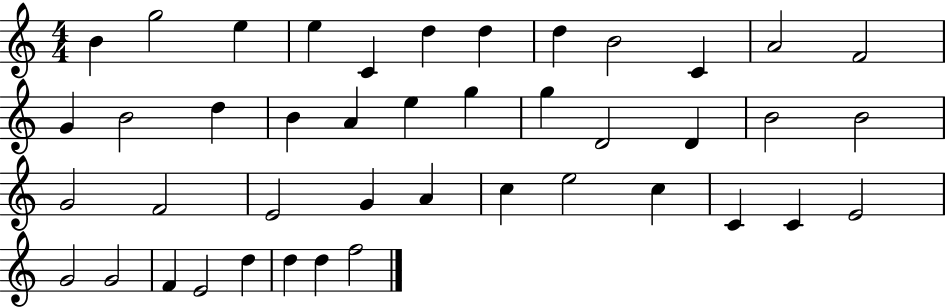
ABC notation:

X:1
T:
M:4/4
L:1/8
K:C
B2 g4 e2 | e2 C2 d2 d2 | d2 B4 C2 | A4 F4 |
G2 B4 d2 | B2 A2 e2 g2 | g2 D4 D2 | B4 B4 |
G4 F4 | E4 G2 A2 | c2 e4 c2 | C2 C2 E4 |
G4 G4 | F2 E4 d2 | d2 d2 f4 |]